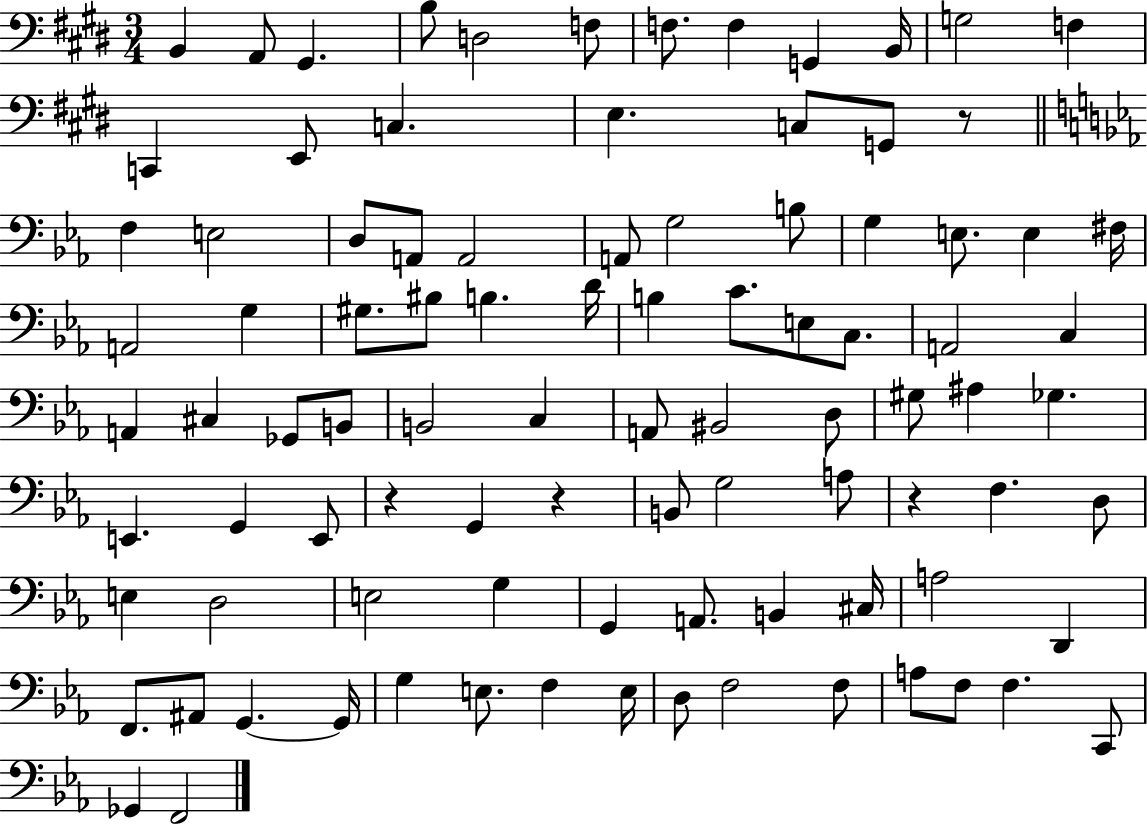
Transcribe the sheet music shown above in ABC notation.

X:1
T:
M:3/4
L:1/8
K:E clef=bass
B,,2 A,, G,,3 | B, =D,4 =F, | =F,3/2 =F,2 =G,,2 B,,/2 | =G,4 =F,2 |
=C,,2 E,, =C,3 | E,3 =C, =G,, z ||
K:Cm clef=bass
F,2 =E,4 | D, =A,, =A,,4 | =A,, G,4 =B, | G,2 =E,3/2 =E,2 ^F,/2 |
=A,,4 G,2 | ^G,3/2 ^B, =B,3 D/2 | =B,2 C3/2 =E, C,3/2 | =A,,4 C,2 |
=A,,2 ^C,2 _G,, =B,, | =B,,4 C,2 | =A,, ^B,,4 D, | ^G, ^A,2 _G,3 |
=E,,3 G,,2 =E,, | z2 G,,2 z2 | =B,, G,4 =A, | z2 F,3 D, |
=E,2 D,4 | =E,4 G,2 | G,,2 =A,,3/2 =B,,2 ^C,/2 | =A,4 D,,2 |
F,,3/2 ^A,, G,,3- G,,/2 | G,2 =E,3/2 F,2 =E,/2 | D, F,4 F, | =A, F, F,3 C,, |
_G,,2 F,,4 |]